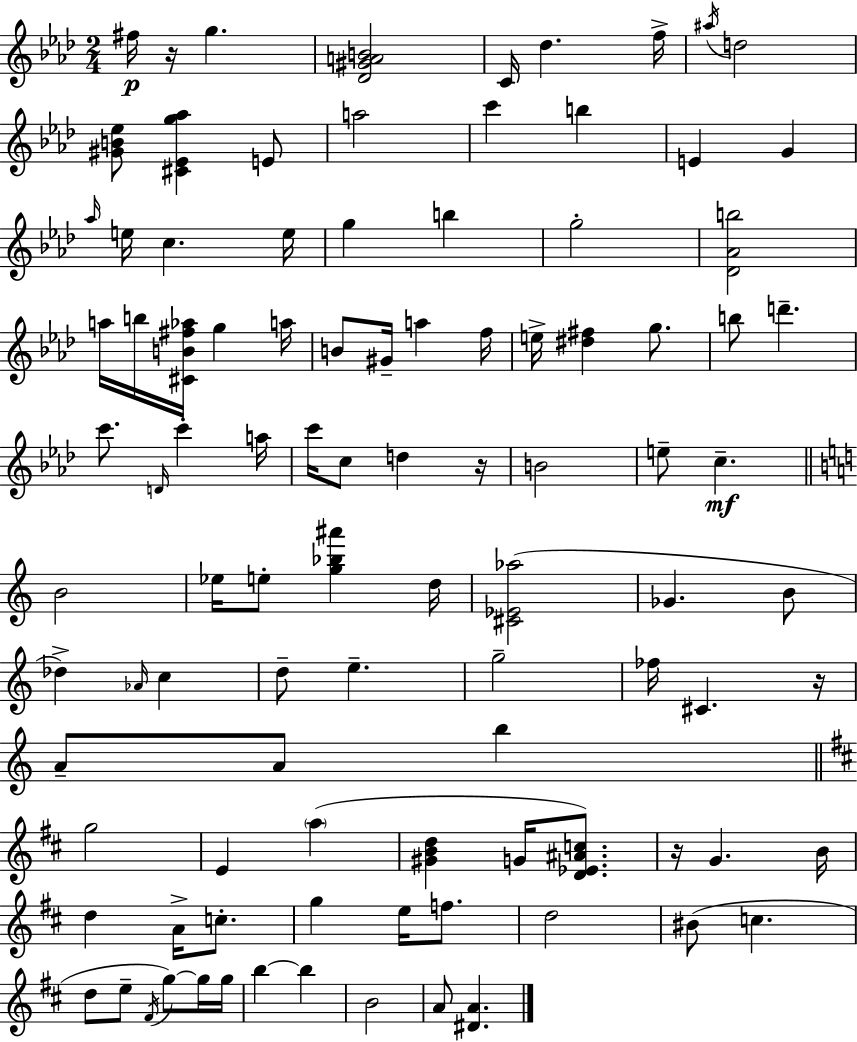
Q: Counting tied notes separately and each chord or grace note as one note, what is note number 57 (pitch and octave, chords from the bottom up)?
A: Db5